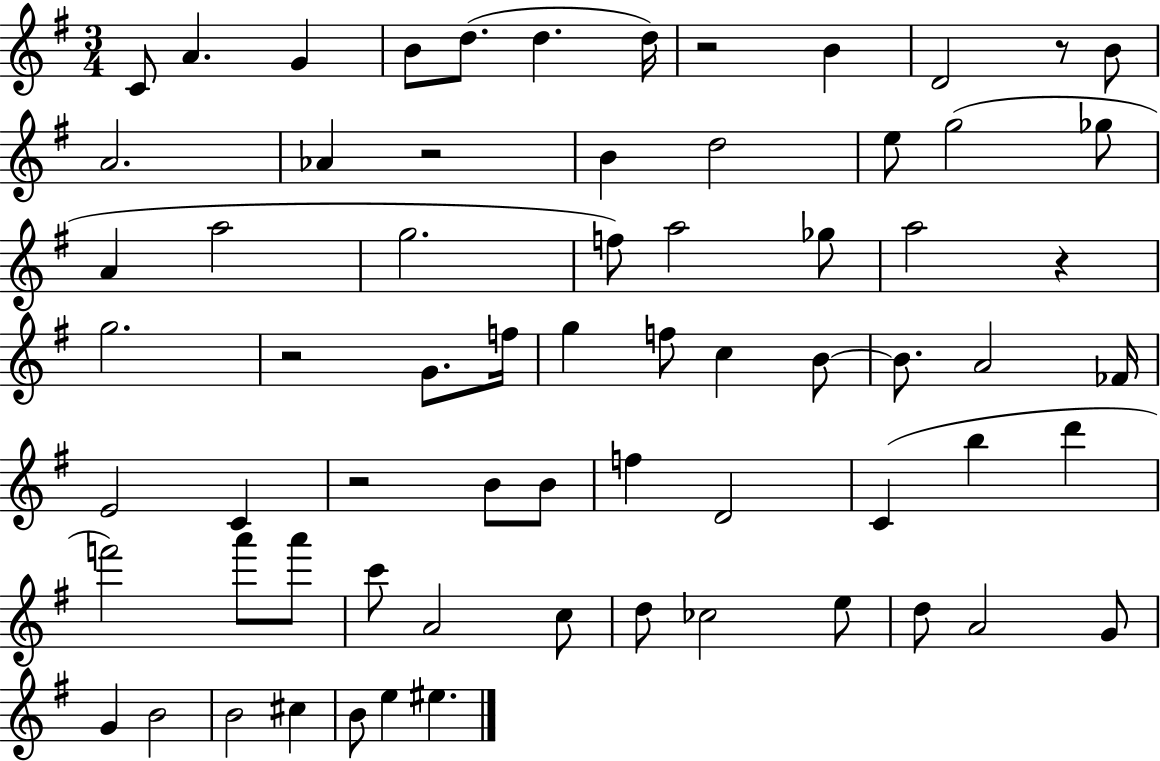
{
  \clef treble
  \numericTimeSignature
  \time 3/4
  \key g \major
  c'8 a'4. g'4 | b'8 d''8.( d''4. d''16) | r2 b'4 | d'2 r8 b'8 | \break a'2. | aes'4 r2 | b'4 d''2 | e''8 g''2( ges''8 | \break a'4 a''2 | g''2. | f''8) a''2 ges''8 | a''2 r4 | \break g''2. | r2 g'8. f''16 | g''4 f''8 c''4 b'8~ | b'8. a'2 fes'16 | \break e'2 c'4 | r2 b'8 b'8 | f''4 d'2 | c'4( b''4 d'''4 | \break f'''2) a'''8 a'''8 | c'''8 a'2 c''8 | d''8 ces''2 e''8 | d''8 a'2 g'8 | \break g'4 b'2 | b'2 cis''4 | b'8 e''4 eis''4. | \bar "|."
}